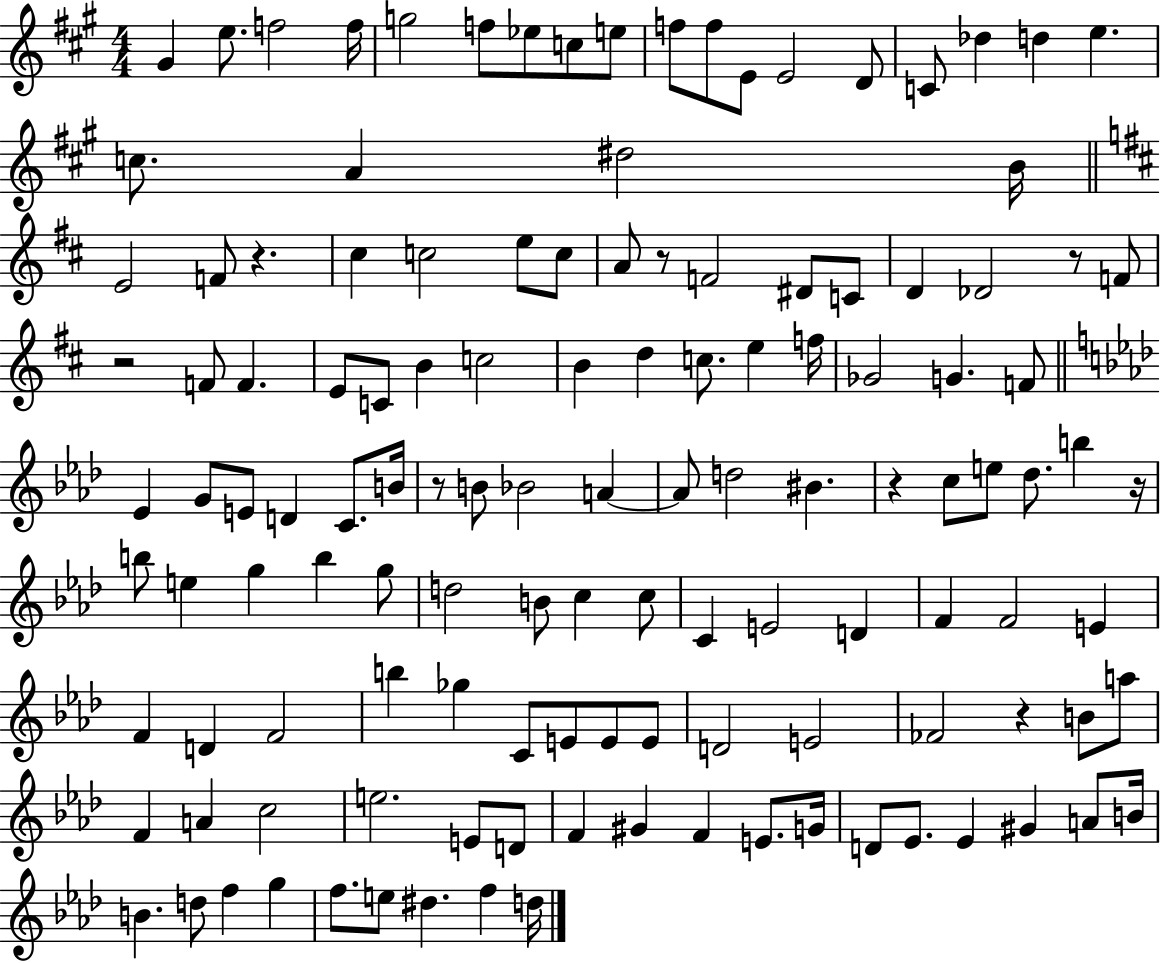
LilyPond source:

{
  \clef treble
  \numericTimeSignature
  \time 4/4
  \key a \major
  gis'4 e''8. f''2 f''16 | g''2 f''8 ees''8 c''8 e''8 | f''8 f''8 e'8 e'2 d'8 | c'8 des''4 d''4 e''4. | \break c''8. a'4 dis''2 b'16 | \bar "||" \break \key b \minor e'2 f'8 r4. | cis''4 c''2 e''8 c''8 | a'8 r8 f'2 dis'8 c'8 | d'4 des'2 r8 f'8 | \break r2 f'8 f'4. | e'8 c'8 b'4 c''2 | b'4 d''4 c''8. e''4 f''16 | ges'2 g'4. f'8 | \break \bar "||" \break \key f \minor ees'4 g'8 e'8 d'4 c'8. b'16 | r8 b'8 bes'2 a'4~ | a'8 d''2 bis'4. | r4 c''8 e''8 des''8. b''4 r16 | \break b''8 e''4 g''4 b''4 g''8 | d''2 b'8 c''4 c''8 | c'4 e'2 d'4 | f'4 f'2 e'4 | \break f'4 d'4 f'2 | b''4 ges''4 c'8 e'8 e'8 e'8 | d'2 e'2 | fes'2 r4 b'8 a''8 | \break f'4 a'4 c''2 | e''2. e'8 d'8 | f'4 gis'4 f'4 e'8. g'16 | d'8 ees'8. ees'4 gis'4 a'8 b'16 | \break b'4. d''8 f''4 g''4 | f''8. e''8 dis''4. f''4 d''16 | \bar "|."
}